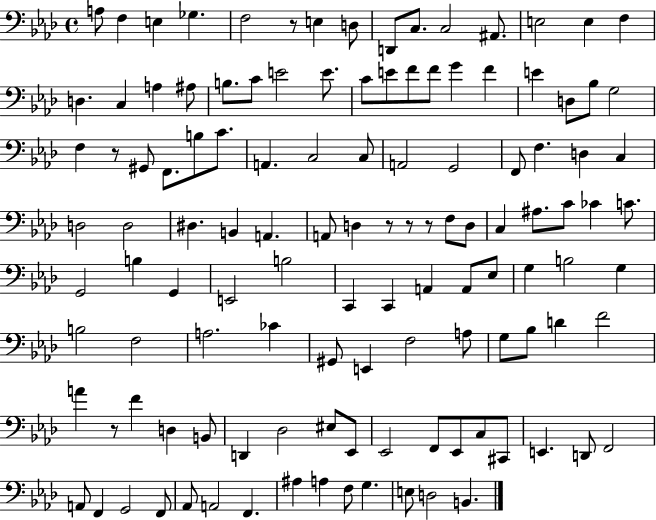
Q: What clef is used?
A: bass